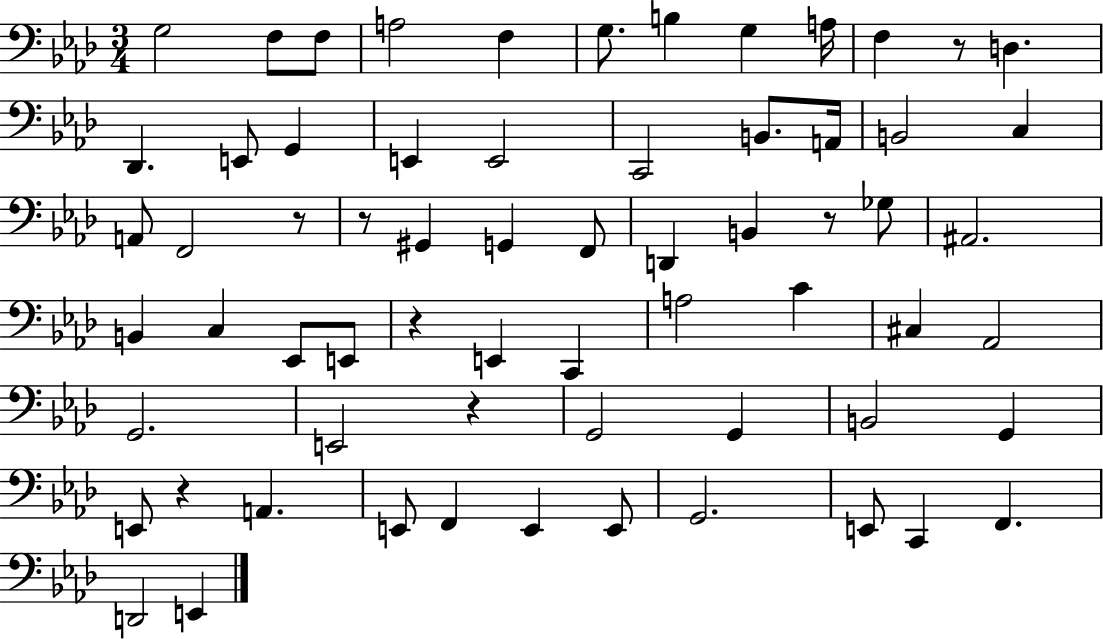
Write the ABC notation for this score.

X:1
T:
M:3/4
L:1/8
K:Ab clef=bass
G,4 F, F, | =A,4 F,2 | G,3/2 =B,2 G,2 =A,/2 | F,2 z =D,3 |
D,,3 =E,, G,,2 | =E,,2 =E,,4 | C,,4 =B,,3/2 =A,,/2 | =B,,4 C,2 |
=A,, F,,4 z | z ^G,,2 =G,,2 F,, | =D,,2 =B,,2 z _G, | ^A,,6 |
=B,,2 C,2 E,, =E,, | z2 =E,,2 C,,2 | =A,4 C2 | ^C,2 A,,4 |
G,,6 | =E,,4 z2 | G,,4 G,,2 | =B,,4 G,,2 |
=E,, z2 =A,,3 | =E,, F,,2 =E,,2 =E,, | G,,6 | =E,, C,,2 F,,3 |
=D,,4 =E,,2 |]